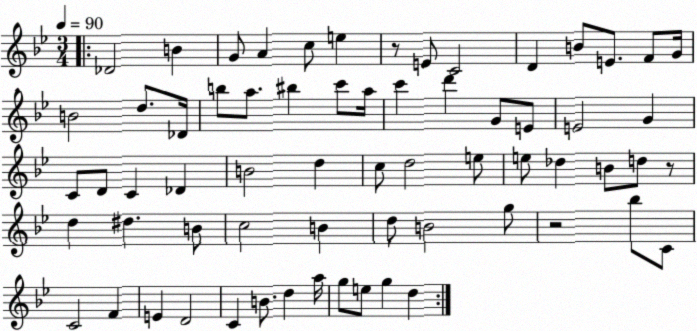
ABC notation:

X:1
T:
M:3/4
L:1/8
Q:1/4=90
K:Bb
|: _D4 =B2 | G A2 c =e2 | z =E C4 | D2 =B =E3/2 F G/2 |
=B4 d3/2 _D/2 | =b a3/2 ^b2 c' a/2 | c'2 d'2 G =E | =E4 G2 |
C D C2 _D2 | =B4 d2 | c d4 =e | =e _d2 =B =d z |
d2 ^d3 =B | c4 =B2 | d =B4 g | z4 b C |
C4 F2 | =E2 D4 | C2 =B3/2 d2 a/2 | g =e g2 d2 :|